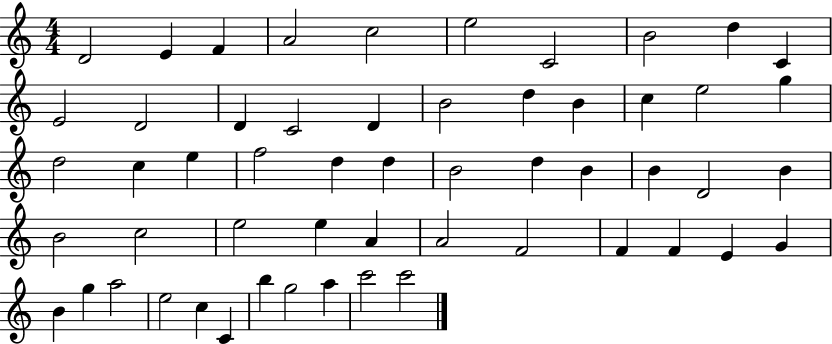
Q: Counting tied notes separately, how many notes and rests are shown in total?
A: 55